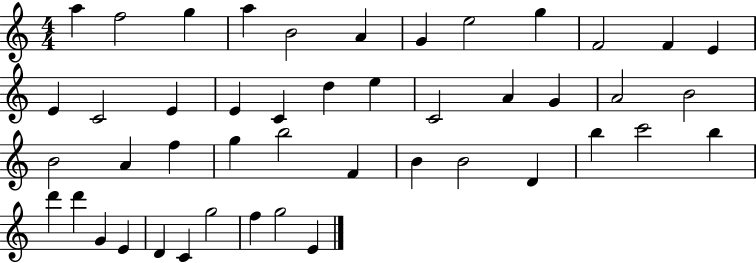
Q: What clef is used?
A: treble